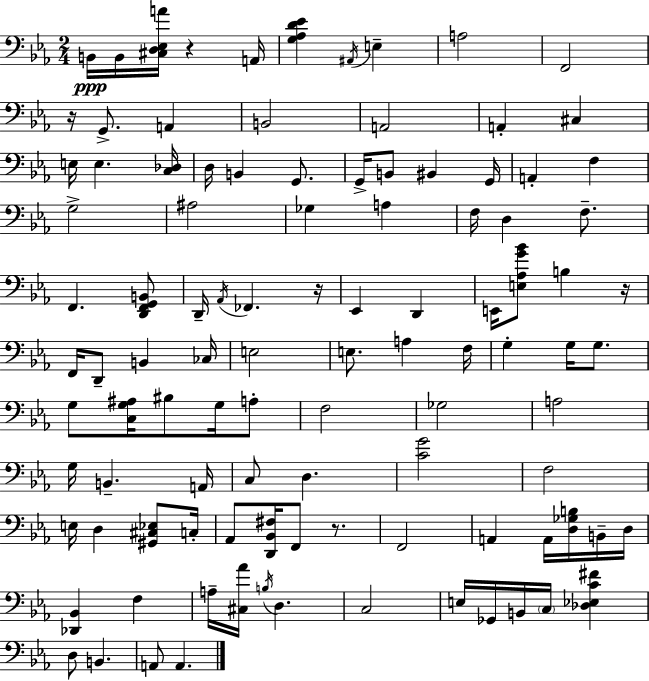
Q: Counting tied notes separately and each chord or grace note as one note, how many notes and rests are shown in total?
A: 104